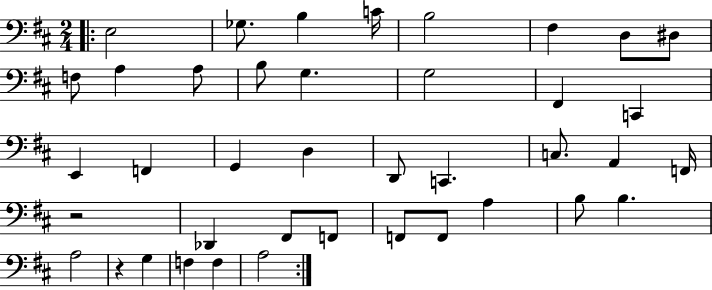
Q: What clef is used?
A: bass